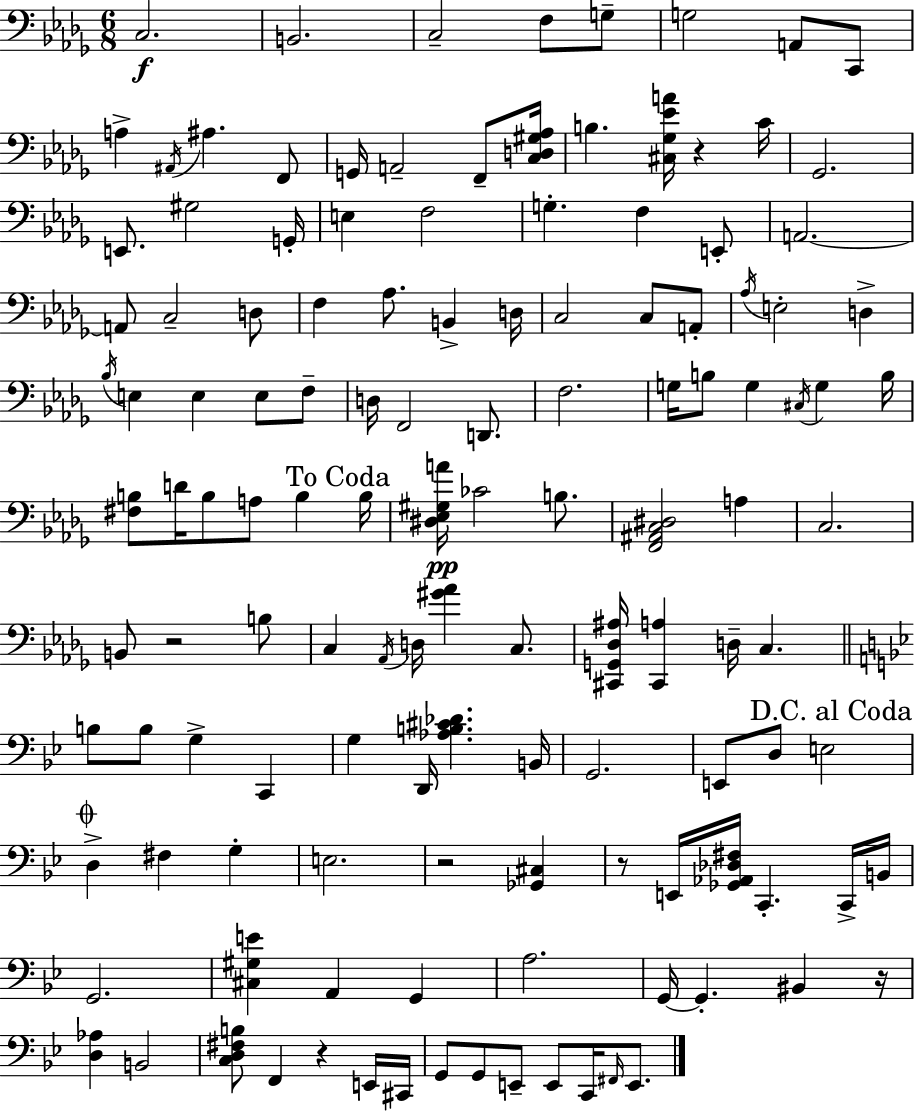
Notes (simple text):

C3/h. B2/h. C3/h F3/e G3/e G3/h A2/e C2/e A3/q {A#2/s} A#3/q. F2/e G2/s A2/h F2/e [C3,D3,G#3,Ab3]/s B3/q. [C#3,Gb3,Eb4,A4]/s R/q C4/s Gb2/h. E2/e. G#3/h G2/s E3/q F3/h G3/q. F3/q E2/e A2/h. A2/e C3/h D3/e F3/q Ab3/e. B2/q D3/s C3/h C3/e A2/e {Ab3/s} E3/h D3/q {Bb3/s} E3/q E3/q E3/e F3/e D3/s F2/h D2/e. F3/h. G3/s B3/e G3/q {C#3/s} G3/q B3/s [F#3,B3]/e D4/s B3/e A3/e B3/q B3/s [D#3,Eb3,G#3,A4]/s Cb4/h B3/e. [F2,A#2,C3,D#3]/h A3/q C3/h. B2/e R/h B3/e C3/q {Ab2/s} D3/s [G#4,Ab4]/q C3/e. [C#2,G2,Db3,A#3]/s [C#2,A3]/q D3/s C3/q. B3/e B3/e G3/q C2/q G3/q D2/s [Ab3,B3,C#4,Db4]/q. B2/s G2/h. E2/e D3/e E3/h D3/q F#3/q G3/q E3/h. R/h [Gb2,C#3]/q R/e E2/s [Gb2,Ab2,Db3,F#3]/s C2/q. C2/s B2/s G2/h. [C#3,G#3,E4]/q A2/q G2/q A3/h. G2/s G2/q. B#2/q R/s [D3,Ab3]/q B2/h [C3,D3,F#3,B3]/e F2/q R/q E2/s C#2/s G2/e G2/e E2/e E2/e C2/s {F#2/s} E2/e.